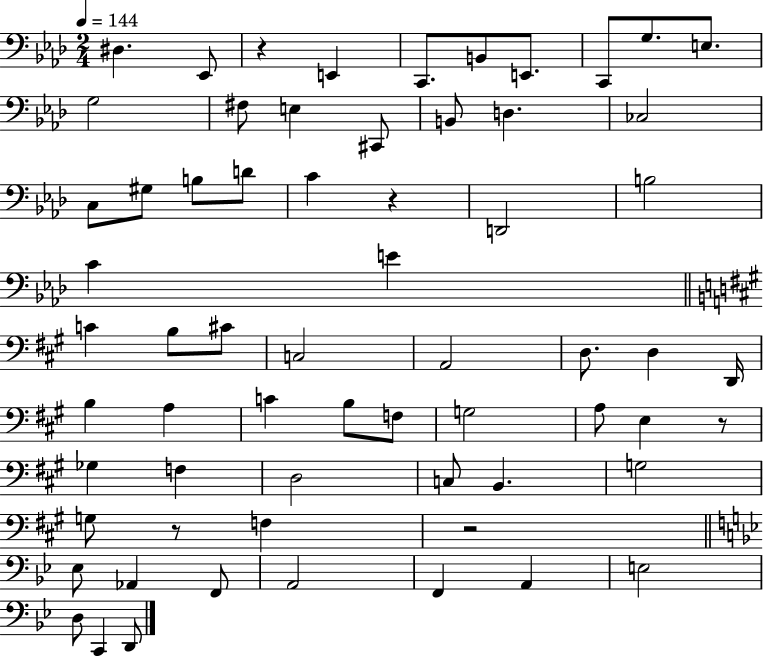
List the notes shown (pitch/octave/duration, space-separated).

D#3/q. Eb2/e R/q E2/q C2/e. B2/e E2/e. C2/e G3/e. E3/e. G3/h F#3/e E3/q C#2/e B2/e D3/q. Cb3/h C3/e G#3/e B3/e D4/e C4/q R/q D2/h B3/h C4/q E4/q C4/q B3/e C#4/e C3/h A2/h D3/e. D3/q D2/s B3/q A3/q C4/q B3/e F3/e G3/h A3/e E3/q R/e Gb3/q F3/q D3/h C3/e B2/q. G3/h G3/e R/e F3/q R/h Eb3/e Ab2/q F2/e A2/h F2/q A2/q E3/h D3/e C2/q D2/e